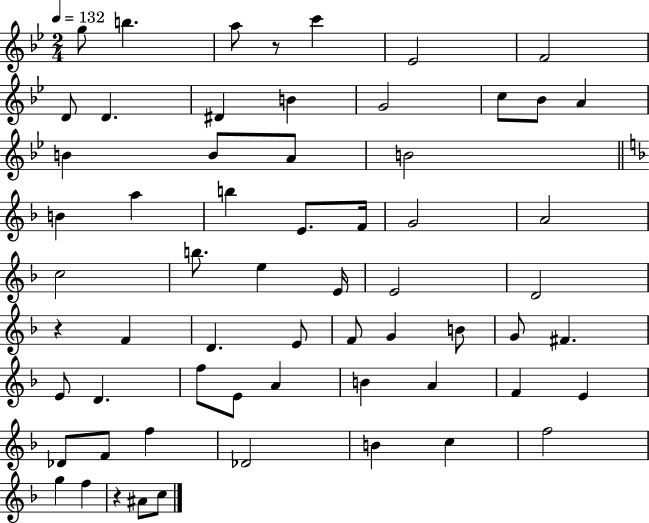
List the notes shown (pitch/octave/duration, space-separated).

G5/e B5/q. A5/e R/e C6/q Eb4/h F4/h D4/e D4/q. D#4/q B4/q G4/h C5/e Bb4/e A4/q B4/q B4/e A4/e B4/h B4/q A5/q B5/q E4/e. F4/s G4/h A4/h C5/h B5/e. E5/q E4/s E4/h D4/h R/q F4/q D4/q. E4/e F4/e G4/q B4/e G4/e F#4/q. E4/e D4/q. F5/e E4/e A4/q B4/q A4/q F4/q E4/q Db4/e F4/e F5/q Db4/h B4/q C5/q F5/h G5/q F5/q R/q A#4/e C5/e